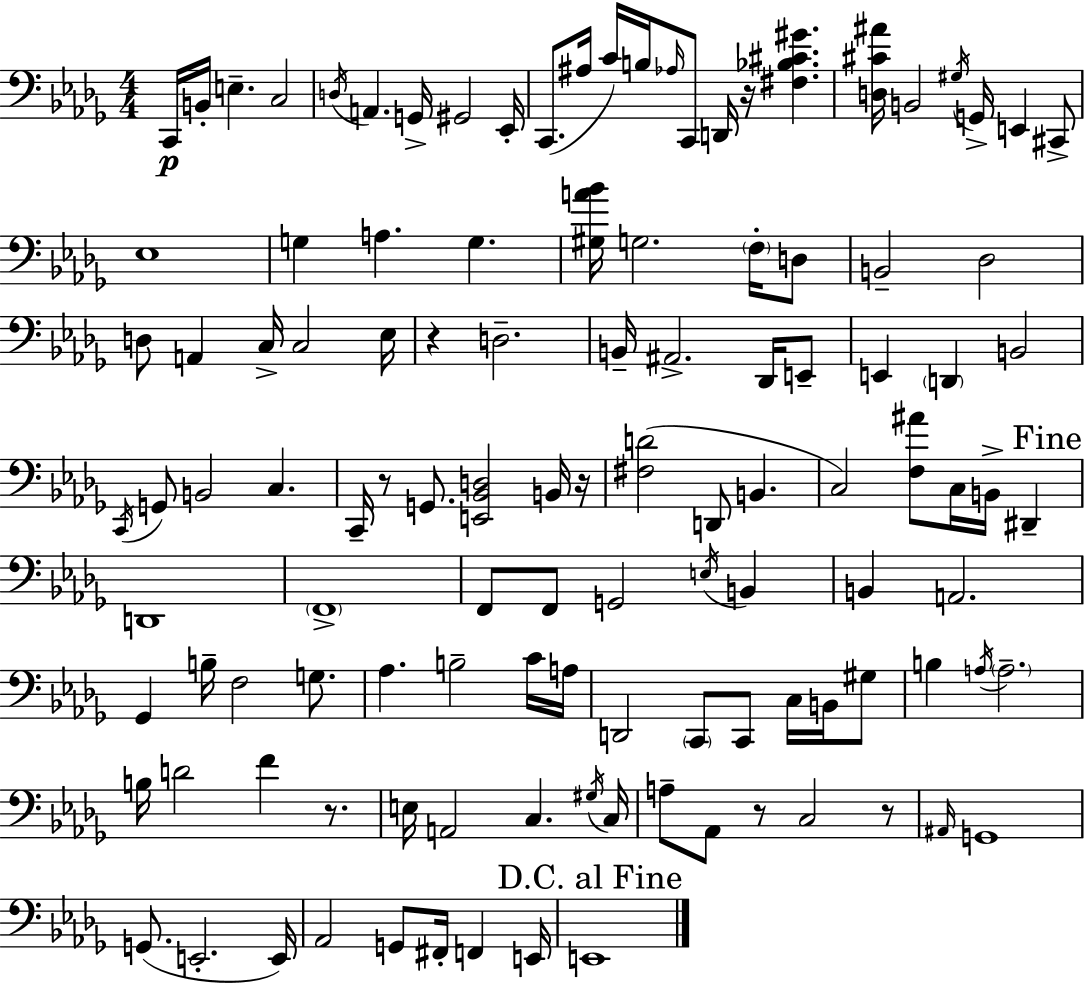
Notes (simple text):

C2/s B2/s E3/q. C3/h {D3/s} A2/q. G2/s G#2/h Eb2/s C2/e. A#3/s C4/s B3/s {Ab3/s} C2/e D2/s R/s [F#3,Bb3,C#4,G#4]/q. [D3,C#4,A#4]/s B2/h {G#3/s} G2/s E2/q C#2/e Eb3/w G3/q A3/q. G3/q. [G#3,A4,Bb4]/s G3/h. F3/s D3/e B2/h Db3/h D3/e A2/q C3/s C3/h Eb3/s R/q D3/h. B2/s A#2/h. Db2/s E2/e E2/q D2/q B2/h {C2/s} G2/e B2/h C3/q. C2/s R/e G2/e. [E2,Bb2,D3]/h B2/s R/s [F#3,D4]/h D2/e B2/q. C3/h [F3,A#4]/e C3/s B2/s D#2/q D2/w F2/w F2/e F2/e G2/h {E3/s} B2/q B2/q A2/h. Gb2/q B3/s F3/h G3/e. Ab3/q. B3/h C4/s A3/s D2/h C2/e C2/e C3/s B2/s G#3/e B3/q {A3/s} A3/h. B3/s D4/h F4/q R/e. E3/s A2/h C3/q. {G#3/s} C3/s A3/e Ab2/e R/e C3/h R/e {A#2/s} G2/w G2/e. E2/h. E2/s Ab2/h G2/e F#2/s F2/q E2/s E2/w